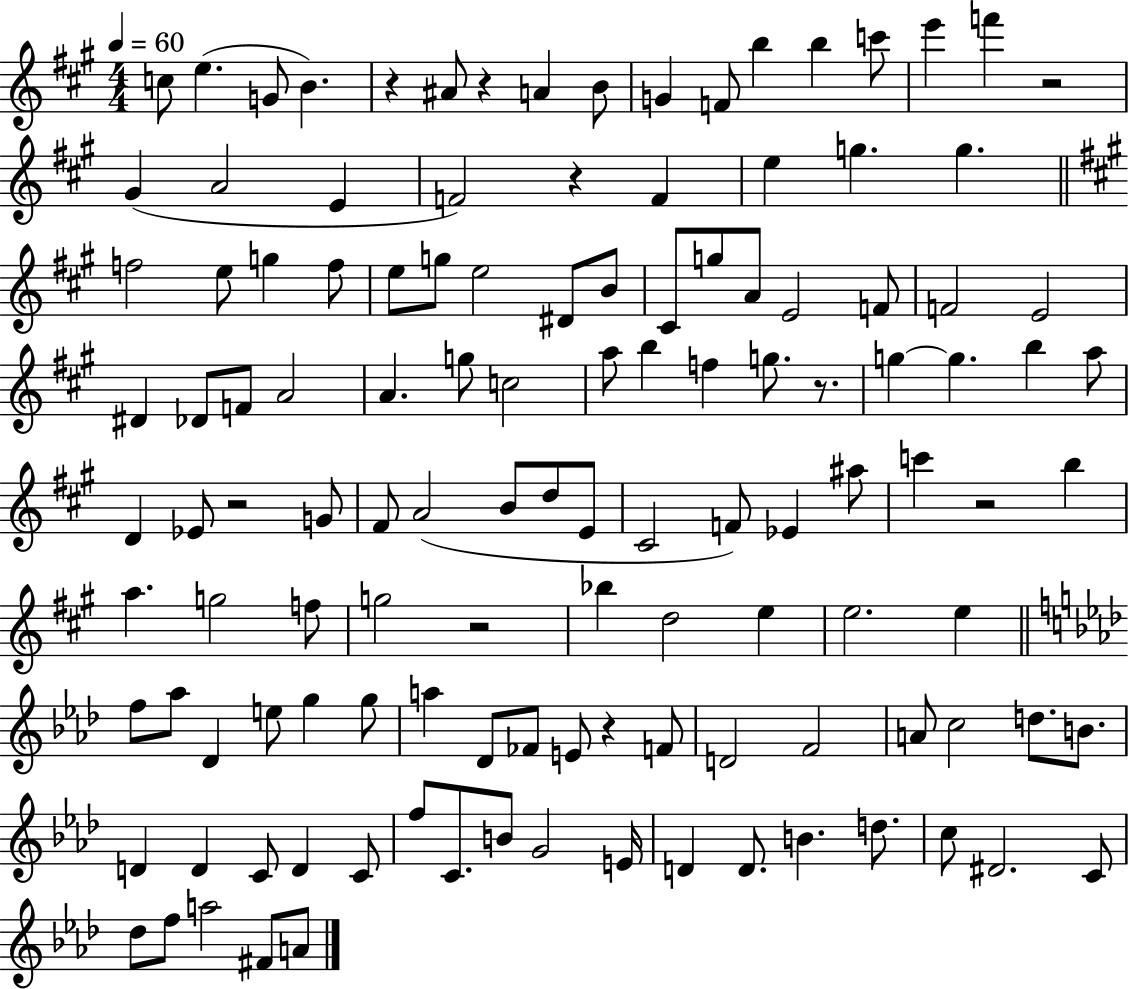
{
  \clef treble
  \numericTimeSignature
  \time 4/4
  \key a \major
  \tempo 4 = 60
  c''8 e''4.( g'8 b'4.) | r4 ais'8 r4 a'4 b'8 | g'4 f'8 b''4 b''4 c'''8 | e'''4 f'''4 r2 | \break gis'4( a'2 e'4 | f'2) r4 f'4 | e''4 g''4. g''4. | \bar "||" \break \key a \major f''2 e''8 g''4 f''8 | e''8 g''8 e''2 dis'8 b'8 | cis'8 g''8 a'8 e'2 f'8 | f'2 e'2 | \break dis'4 des'8 f'8 a'2 | a'4. g''8 c''2 | a''8 b''4 f''4 g''8. r8. | g''4~ g''4. b''4 a''8 | \break d'4 ees'8 r2 g'8 | fis'8 a'2( b'8 d''8 e'8 | cis'2 f'8) ees'4 ais''8 | c'''4 r2 b''4 | \break a''4. g''2 f''8 | g''2 r2 | bes''4 d''2 e''4 | e''2. e''4 | \break \bar "||" \break \key aes \major f''8 aes''8 des'4 e''8 g''4 g''8 | a''4 des'8 fes'8 e'8 r4 f'8 | d'2 f'2 | a'8 c''2 d''8. b'8. | \break d'4 d'4 c'8 d'4 c'8 | f''8 c'8. b'8 g'2 e'16 | d'4 d'8. b'4. d''8. | c''8 dis'2. c'8 | \break des''8 f''8 a''2 fis'8 a'8 | \bar "|."
}